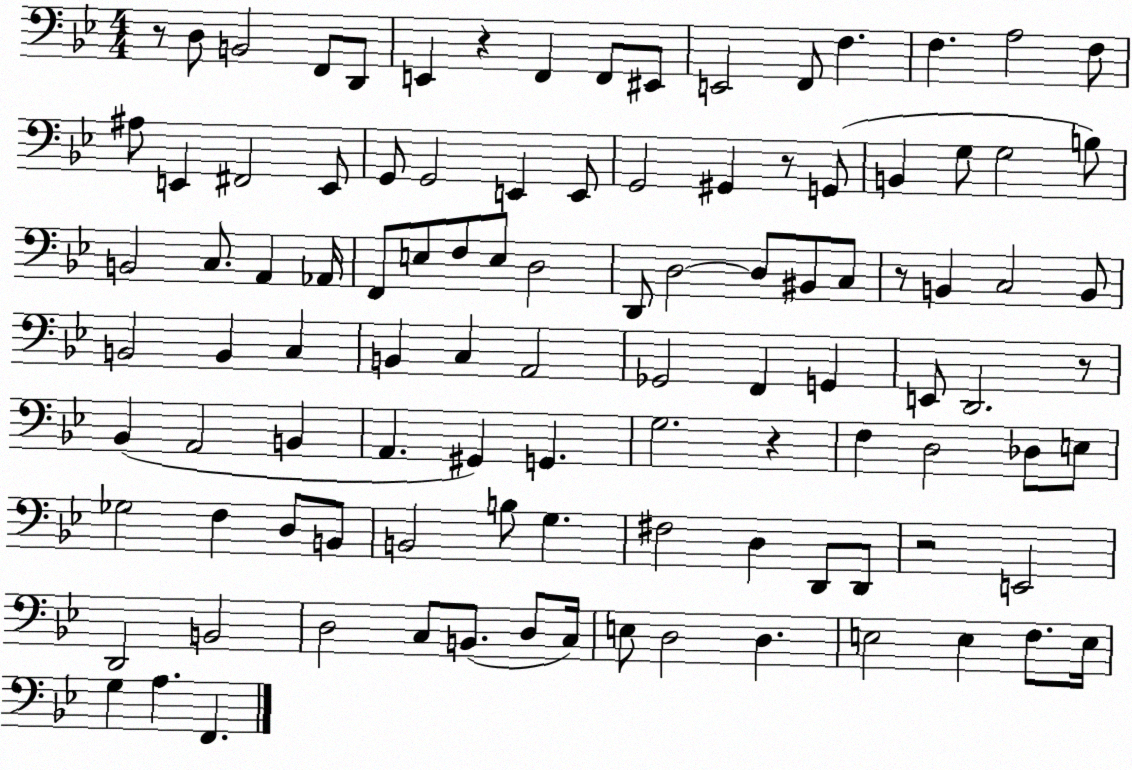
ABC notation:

X:1
T:
M:4/4
L:1/8
K:Bb clef=bass
z D, =B,,4 F,, D,, | =E,,2 z2 F,,2 F,, ^E,, | =E,,4 F,, F,3 | F,3 A,4 F, |
^A, =E,,2 ^F,,4 =E,, | G,, G,,4 =E,,2 =E,, | G,,4 ^G,,2 z (=G,, | =B,,2 G, G,4 =B,) |
=B,,4 C,3/2 A,,2 _A,,/2 | F,, =E, F, =E, D,4 | D,, D,4- D, ^B,, C, | z =B,,2 C,4 =B,, |
=B,,4 =B,,2 C,2 | =B,,2 C,2 A,,4 | _G,,4 F,,2 =G,,2 | =E,, D,,6 z |
(B,,2 A,,4 =B,,2 | A,,3 ^G,,2) =G,,3 | G,6 z2 | F,2 D,4 _D, =E, |
_G,4 F,2 D, =B,, | =B,,4 =B, G,3 | ^F,4 D,2 D,, D,, | z4 =E,,4 |
D,,4 =B,,4 | D,4 C, (=B,,3/2 D, C,/2) | =E, D,4 D,3 | =E,4 =E,2 F,3/2 =E,/2 |
G,2 A,3 F,,3 |]